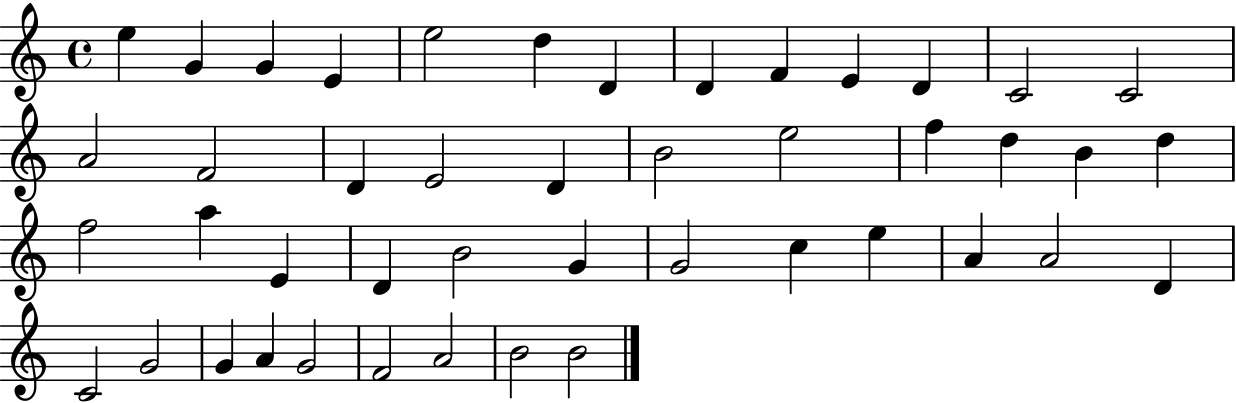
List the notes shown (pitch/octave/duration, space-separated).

E5/q G4/q G4/q E4/q E5/h D5/q D4/q D4/q F4/q E4/q D4/q C4/h C4/h A4/h F4/h D4/q E4/h D4/q B4/h E5/h F5/q D5/q B4/q D5/q F5/h A5/q E4/q D4/q B4/h G4/q G4/h C5/q E5/q A4/q A4/h D4/q C4/h G4/h G4/q A4/q G4/h F4/h A4/h B4/h B4/h